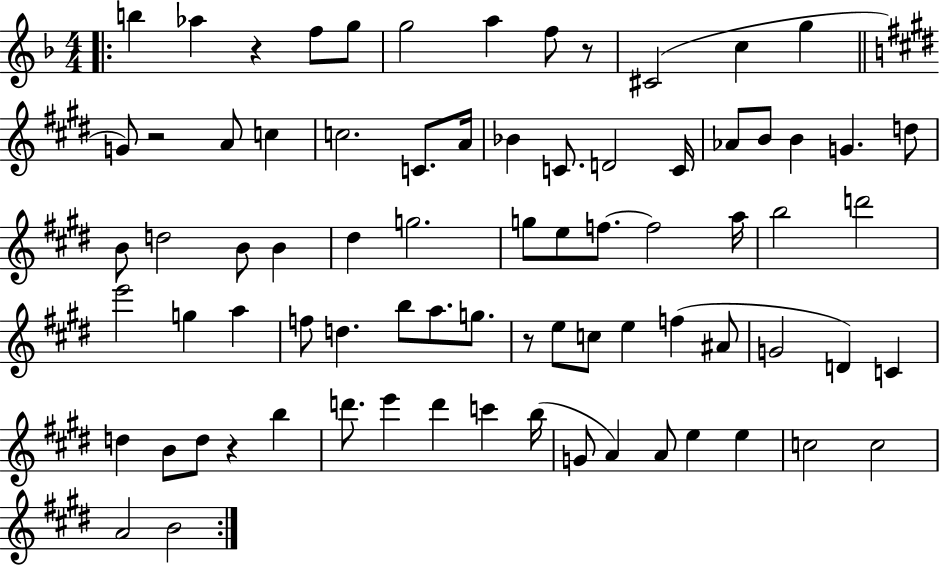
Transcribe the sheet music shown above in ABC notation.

X:1
T:
M:4/4
L:1/8
K:F
|: =b2 _a2 z2 f g | g4 a2 f z | (^C4 =c2 g2 ||
K:E
=G) z4 A =c2 | =c6 =C3/2 A/2 | _B2 =C3/2 =D4 =C/2 | _A B B2 =G3 =d |
B =d4 B B2 | d2 =g6 | =g e =f3/2- =f4 a/2 | b4 =d'4 |
e'4 =g2 a2 | =f =d3 b a3/2 =g3/2 | z e =c e2 (=f2 ^A | =G4 =D2) =C2 |
=d2 B =d z2 b2 | =d'3/2 e'2 =d'2 =c'2 (b/2 | =G A2) A e2 e2 | =c4 =c4 |
A4 B4 :|